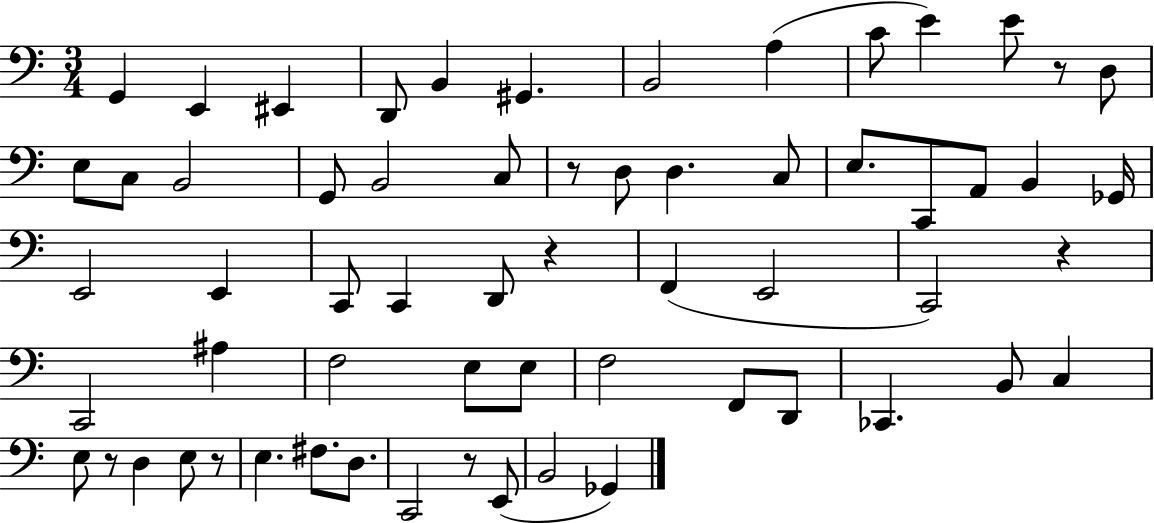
G2/q E2/q E#2/q D2/e B2/q G#2/q. B2/h A3/q C4/e E4/q E4/e R/e D3/e E3/e C3/e B2/h G2/e B2/h C3/e R/e D3/e D3/q. C3/e E3/e. C2/e A2/e B2/q Gb2/s E2/h E2/q C2/e C2/q D2/e R/q F2/q E2/h C2/h R/q C2/h A#3/q F3/h E3/e E3/e F3/h F2/e D2/e Cb2/q. B2/e C3/q E3/e R/e D3/q E3/e R/e E3/q. F#3/e. D3/e. C2/h R/e E2/e B2/h Gb2/q